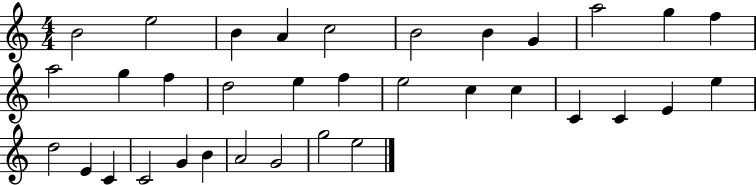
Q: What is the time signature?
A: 4/4